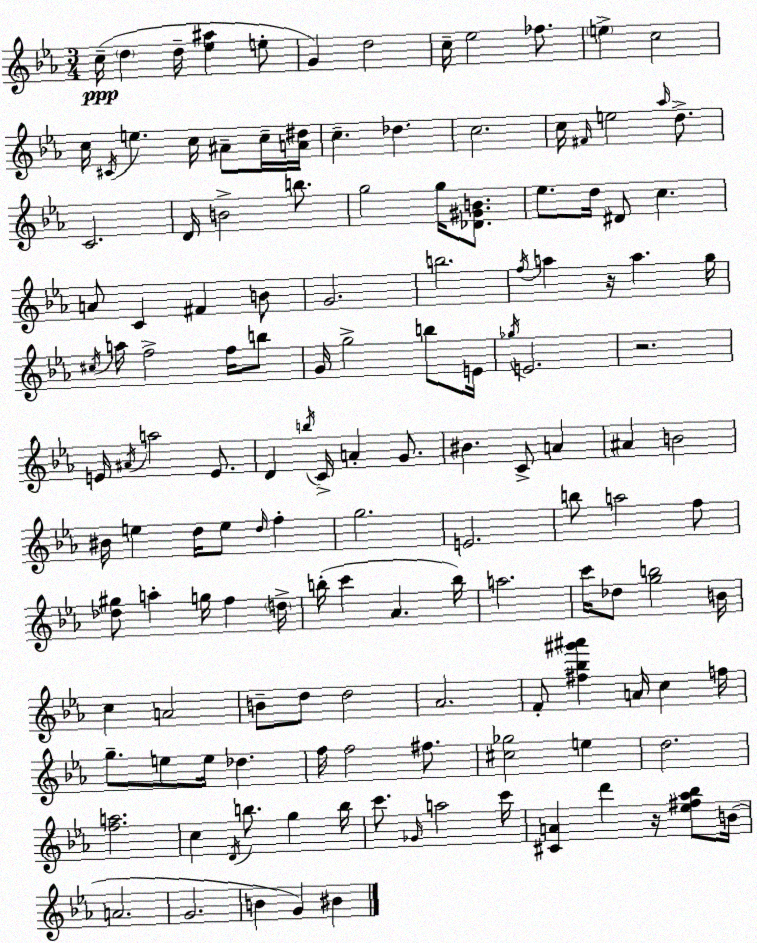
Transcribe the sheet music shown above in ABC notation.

X:1
T:
M:3/4
L:1/8
K:Cm
(!ppp!!tenuto!c/2 d2 !tenuto!d/2 [e^a]2 .=e | G2) d4 | !tenuto!c/2 e4 _f3/2 | !accent!=e2 c4 |
c/2 {/^C/2} =e3 =c/2 !tenuto!^A !tenuto!=c/2 [=A^d]/2 | !tenuto!c3 _d3 | c6 | c/2 {^F/2} =e4 {a/2} !accent!d3/2 |
C6 | D/2 !accent!=B4 =b3/2 | g4 g/2 [_D^G=B]3/2 | e3/2 d/2 ^D c3 |
=A C2 ^F2 =B | G6 | =b6 | {/f/2} =a2 z/2 =a3 g/2 |
{/^c/2} =a/2 !accent!f4 f/2 =b | G/2 !accent!g4 =b =E/2 | {/_g/2} =E6 | z6 |
=E/2 {/^A/2} =a4 =E3/2 | D2 {/=b/2} !accent!C/2 .=A2 G3/2 | ^B3 !accent!C =A2 | ^A2 =B4 |
^B/2 =e2 d/2 =e {d/2} .f2 | g6 | =E6 | =b =a4 f |
[_d^g] .=a2 =g/2 f2 !accent!=d/2 | (.=b/2 c'2 A3 =b/2) | =a6 | c'/2 _d [g=b]4 =B/2 |
c2 =A4 | !tenuto!=B d d4 | A6 | .F [^fb^g'^a']2 =A/2 c2 =f/2 |
!tenuto!g3/2 =e =e/2 _d3 | f/2 f4 ^f3/2 | [^c_g]4 =e2 | d6 |
[f=a]6 | c2 {/D/2} =b3/2 g2 =b/2 | c'3/2 {_G/2} =a4 c'/2 | [^C=A]2 d'2 z/2 [e^f_ab] (=B/2 |
=A6 | G6 | =B2 G2) ^B2 |]